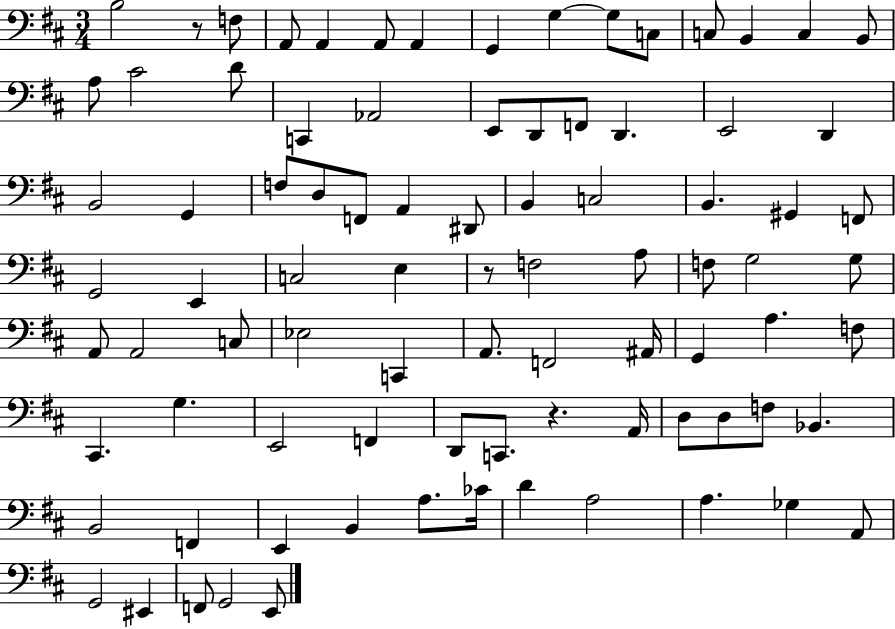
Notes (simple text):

B3/h R/e F3/e A2/e A2/q A2/e A2/q G2/q G3/q G3/e C3/e C3/e B2/q C3/q B2/e A3/e C#4/h D4/e C2/q Ab2/h E2/e D2/e F2/e D2/q. E2/h D2/q B2/h G2/q F3/e D3/e F2/e A2/q D#2/e B2/q C3/h B2/q. G#2/q F2/e G2/h E2/q C3/h E3/q R/e F3/h A3/e F3/e G3/h G3/e A2/e A2/h C3/e Eb3/h C2/q A2/e. F2/h A#2/s G2/q A3/q. F3/e C#2/q. G3/q. E2/h F2/q D2/e C2/e. R/q. A2/s D3/e D3/e F3/e Bb2/q. B2/h F2/q E2/q B2/q A3/e. Cb4/s D4/q A3/h A3/q. Gb3/q A2/e G2/h E#2/q F2/e G2/h E2/e